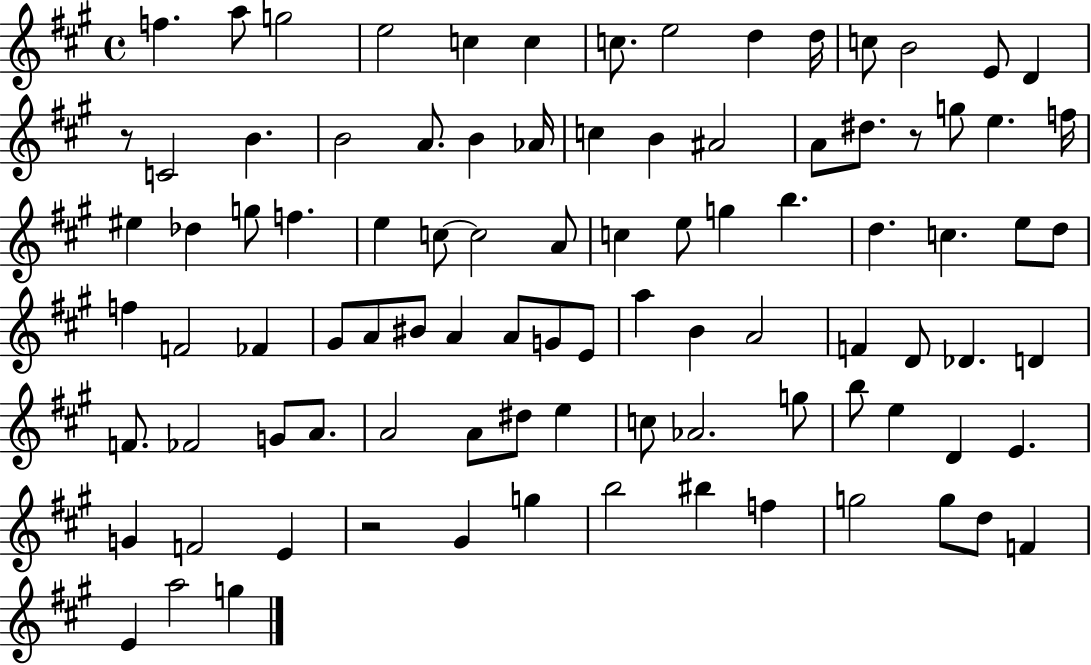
{
  \clef treble
  \time 4/4
  \defaultTimeSignature
  \key a \major
  f''4. a''8 g''2 | e''2 c''4 c''4 | c''8. e''2 d''4 d''16 | c''8 b'2 e'8 d'4 | \break r8 c'2 b'4. | b'2 a'8. b'4 aes'16 | c''4 b'4 ais'2 | a'8 dis''8. r8 g''8 e''4. f''16 | \break eis''4 des''4 g''8 f''4. | e''4 c''8~ c''2 a'8 | c''4 e''8 g''4 b''4. | d''4. c''4. e''8 d''8 | \break f''4 f'2 fes'4 | gis'8 a'8 bis'8 a'4 a'8 g'8 e'8 | a''4 b'4 a'2 | f'4 d'8 des'4. d'4 | \break f'8. fes'2 g'8 a'8. | a'2 a'8 dis''8 e''4 | c''8 aes'2. g''8 | b''8 e''4 d'4 e'4. | \break g'4 f'2 e'4 | r2 gis'4 g''4 | b''2 bis''4 f''4 | g''2 g''8 d''8 f'4 | \break e'4 a''2 g''4 | \bar "|."
}